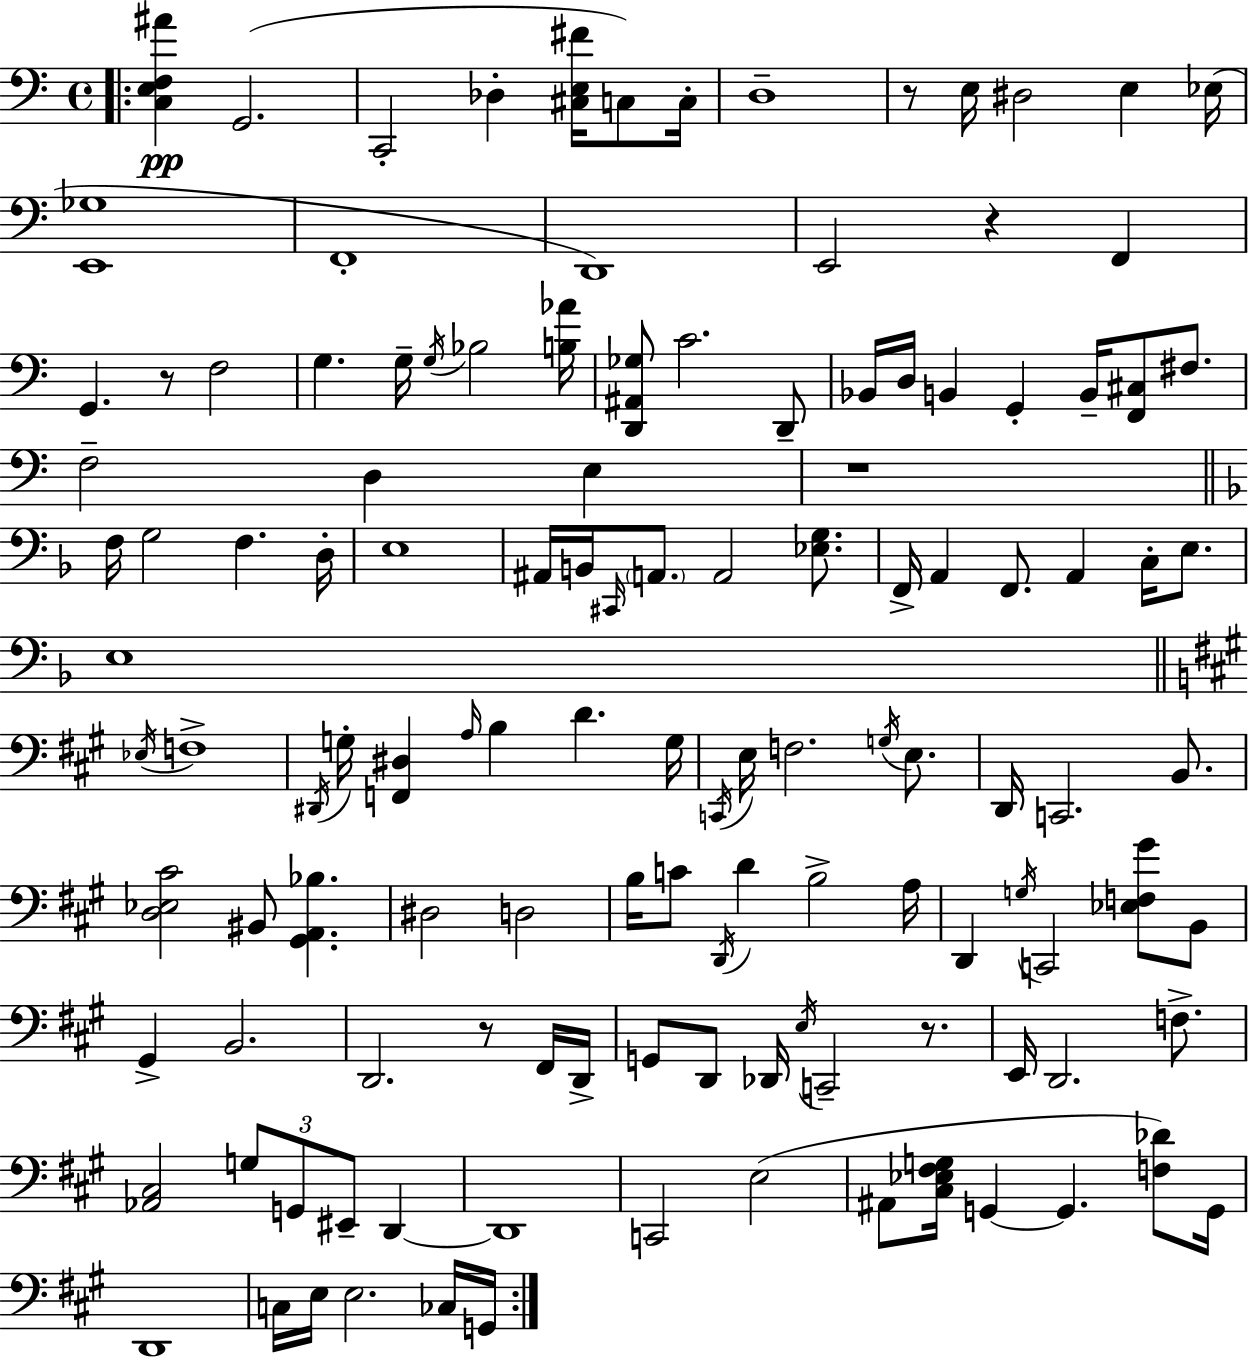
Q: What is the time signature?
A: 4/4